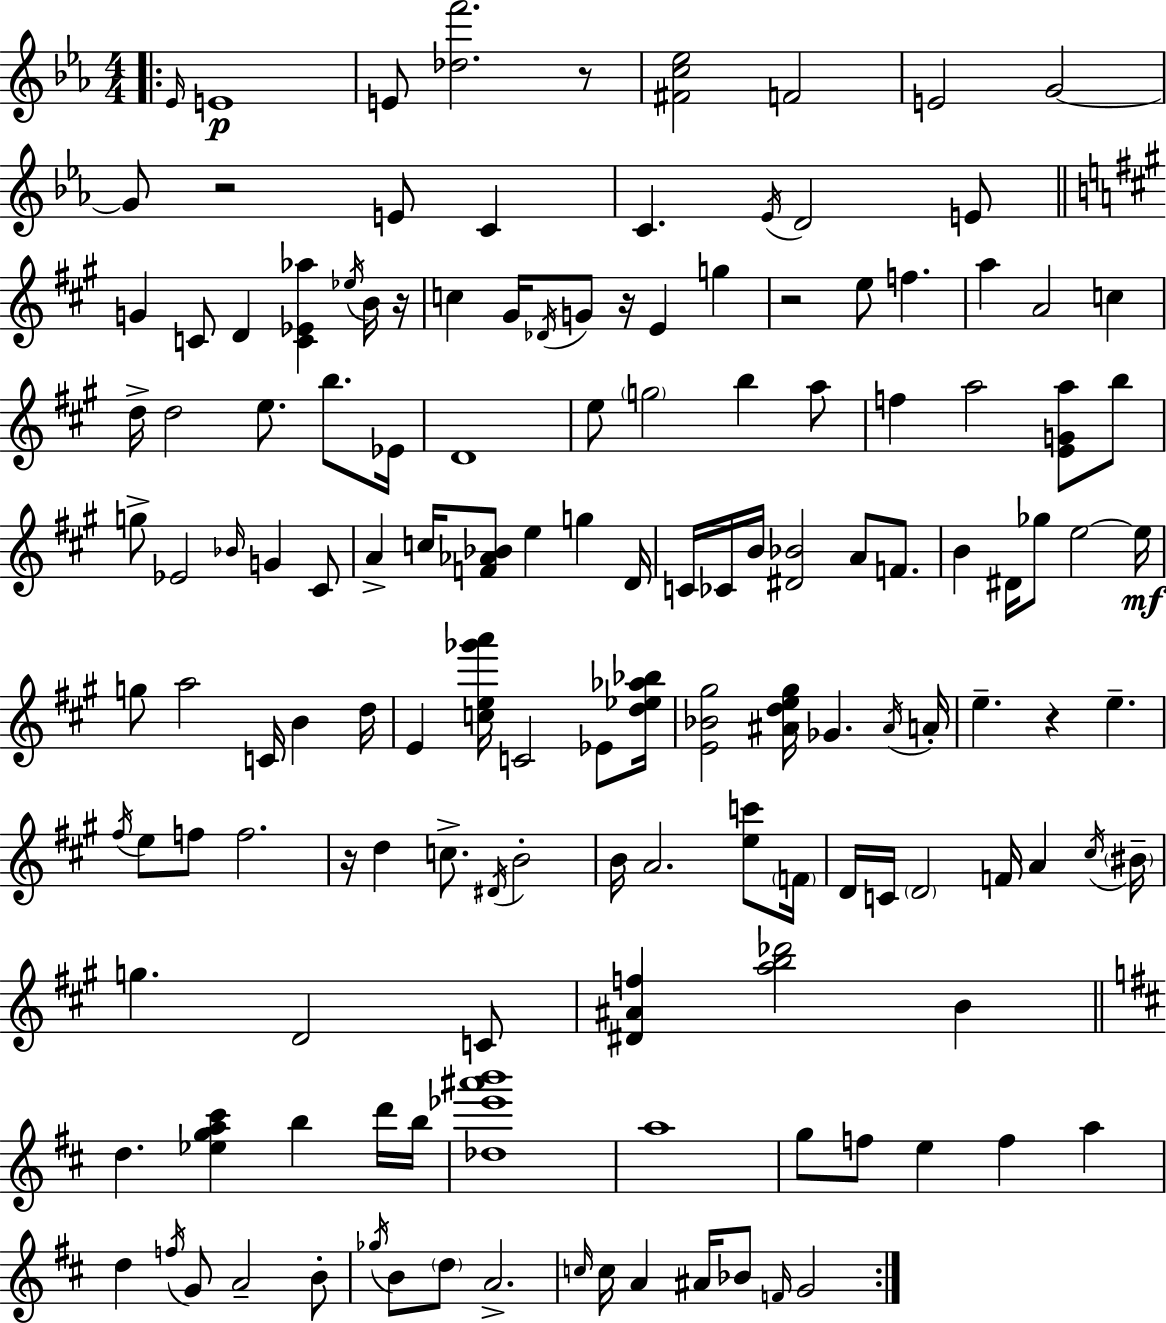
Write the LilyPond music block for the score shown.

{
  \clef treble
  \numericTimeSignature
  \time 4/4
  \key c \minor
  \repeat volta 2 { \bar ".|:" \grace { ees'16 }\p e'1 | e'8 <des'' f'''>2. r8 | <fis' c'' ees''>2 f'2 | e'2 g'2~ | \break g'8 r2 e'8 c'4 | c'4. \acciaccatura { ees'16 } d'2 e'8 | \bar "||" \break \key a \major g'4 c'8 d'4 <c' ees' aes''>4 \acciaccatura { ees''16 } b'16 r16 | c''4 gis'16 \acciaccatura { des'16 } g'8 r16 e'4 g''4 | r2 e''8 f''4. | a''4 a'2 c''4 | \break d''16-> d''2 e''8. b''8. ees'16 | d'1 | e''8 \parenthesize g''2 b''4 a''8 | f''4 a''2 <e' g' a''>8 b''8 | \break g''8-> ees'2 \grace { bes'16 } g'4 cis'8 | a'4-> c''16 <f' aes' bes'>8 e''4 g''4 d'16 | c'16 ces'16 b'16 <dis' bes'>2 a'8 f'8. | b'4 dis'16 ges''8 e''2~ e''16\mf | \break g''8 a''2 c'16 b'4 d''16 | e'4 <c'' e'' ges''' a'''>16 c'2 ees'8 <d'' ees'' aes'' bes''>16 | <e' bes' gis''>2 <ais' d'' e'' gis''>16 ges'4. \acciaccatura { ais'16 } a'16-. | e''4.-- r4 e''4.-- | \break \acciaccatura { fis''16 } e''8 f''8 f''2. | r16 d''4 c''8.-> \acciaccatura { dis'16 } b'2-. | b'16 a'2. <e'' c'''>8 \parenthesize f'16 | d'16 c'16 \parenthesize d'2 f'16 a'4 \acciaccatura { cis''16 } \parenthesize bis'16-- | \break g''4. d'2 c'8 | <dis' ais' f''>4 <a'' b'' des'''>2 b'4 | \bar "||" \break \key d \major d''4. <ees'' g'' a'' cis'''>4 b''4 d'''16 b''16 | <des'' ees''' ais''' b'''>1 | a''1 | g''8 f''8 e''4 f''4 a''4 | \break d''4 \acciaccatura { f''16 } g'8 a'2-- b'8-. | \acciaccatura { ges''16 } b'8 \parenthesize d''8 a'2.-> | \grace { c''16 } c''16 a'4 ais'16 bes'8 \grace { f'16 } g'2 | }
}